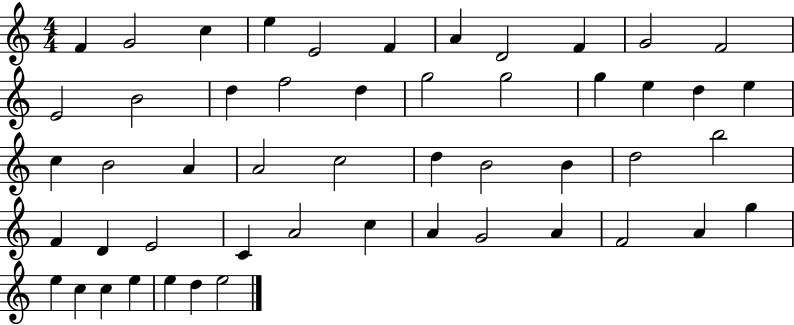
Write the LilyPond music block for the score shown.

{
  \clef treble
  \numericTimeSignature
  \time 4/4
  \key c \major
  f'4 g'2 c''4 | e''4 e'2 f'4 | a'4 d'2 f'4 | g'2 f'2 | \break e'2 b'2 | d''4 f''2 d''4 | g''2 g''2 | g''4 e''4 d''4 e''4 | \break c''4 b'2 a'4 | a'2 c''2 | d''4 b'2 b'4 | d''2 b''2 | \break f'4 d'4 e'2 | c'4 a'2 c''4 | a'4 g'2 a'4 | f'2 a'4 g''4 | \break e''4 c''4 c''4 e''4 | e''4 d''4 e''2 | \bar "|."
}